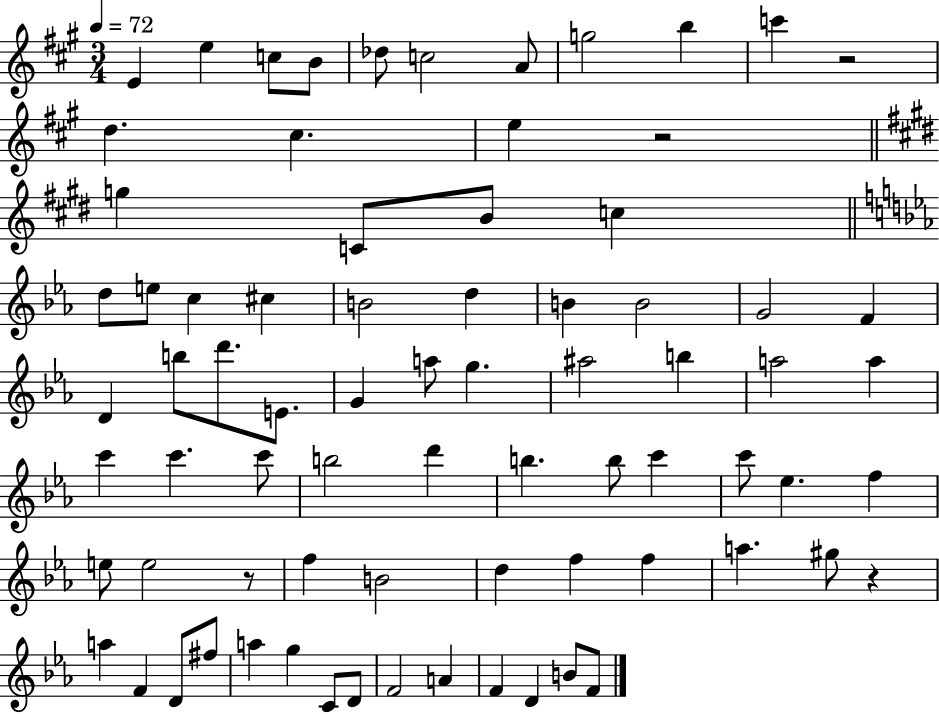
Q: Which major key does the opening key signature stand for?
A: A major